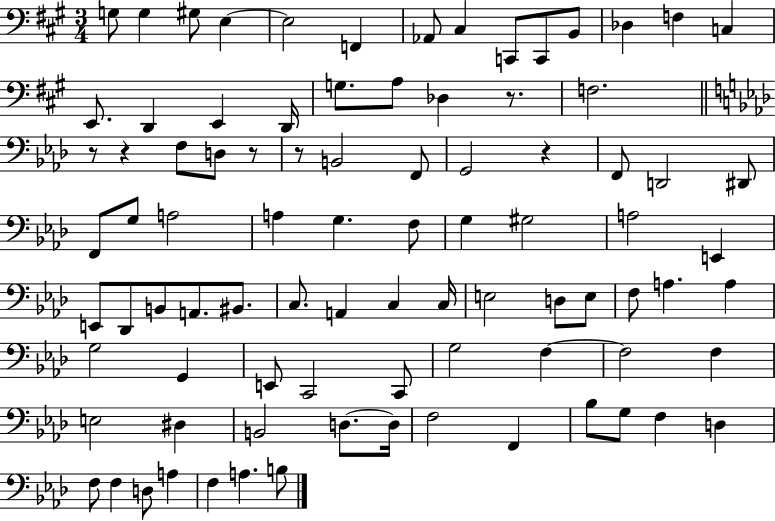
G3/e G3/q G#3/e E3/q E3/h F2/q Ab2/e C#3/q C2/e C2/e B2/e Db3/q F3/q C3/q E2/e. D2/q E2/q D2/s G3/e. A3/e Db3/q R/e. F3/h. R/e R/q F3/e D3/e R/e R/e B2/h F2/e G2/h R/q F2/e D2/h D#2/e F2/e G3/e A3/h A3/q G3/q. F3/e G3/q G#3/h A3/h E2/q E2/e Db2/e B2/e A2/e. B#2/e. C3/e. A2/q C3/q C3/s E3/h D3/e E3/e F3/e A3/q. A3/q G3/h G2/q E2/e C2/h C2/e G3/h F3/q F3/h F3/q E3/h D#3/q B2/h D3/e. D3/s F3/h F2/q Bb3/e G3/e F3/q D3/q F3/e F3/q D3/e A3/q F3/q A3/q. B3/e